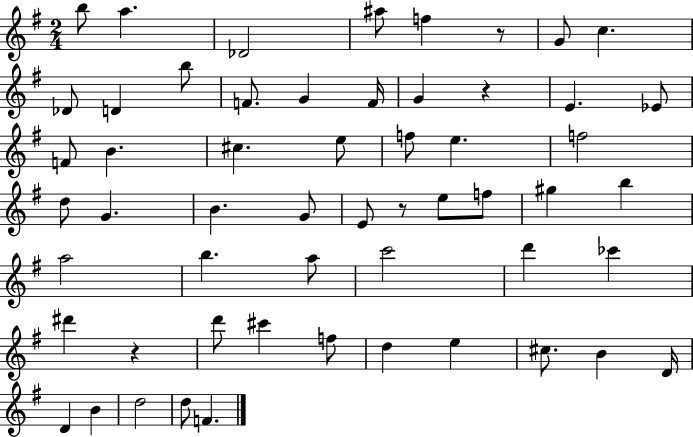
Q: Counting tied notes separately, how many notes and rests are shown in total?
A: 56